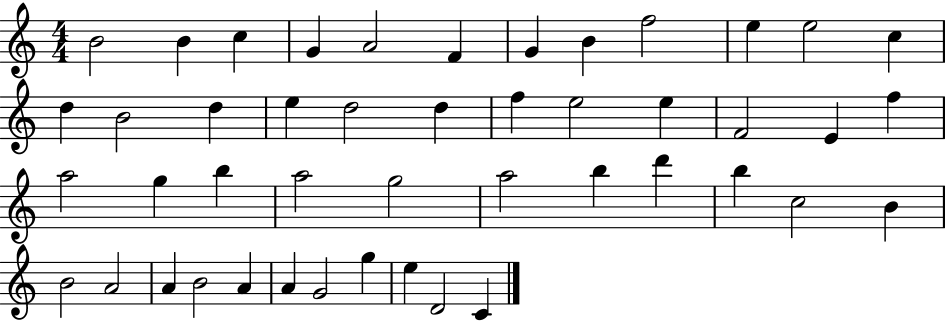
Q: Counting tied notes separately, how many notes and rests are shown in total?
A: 46